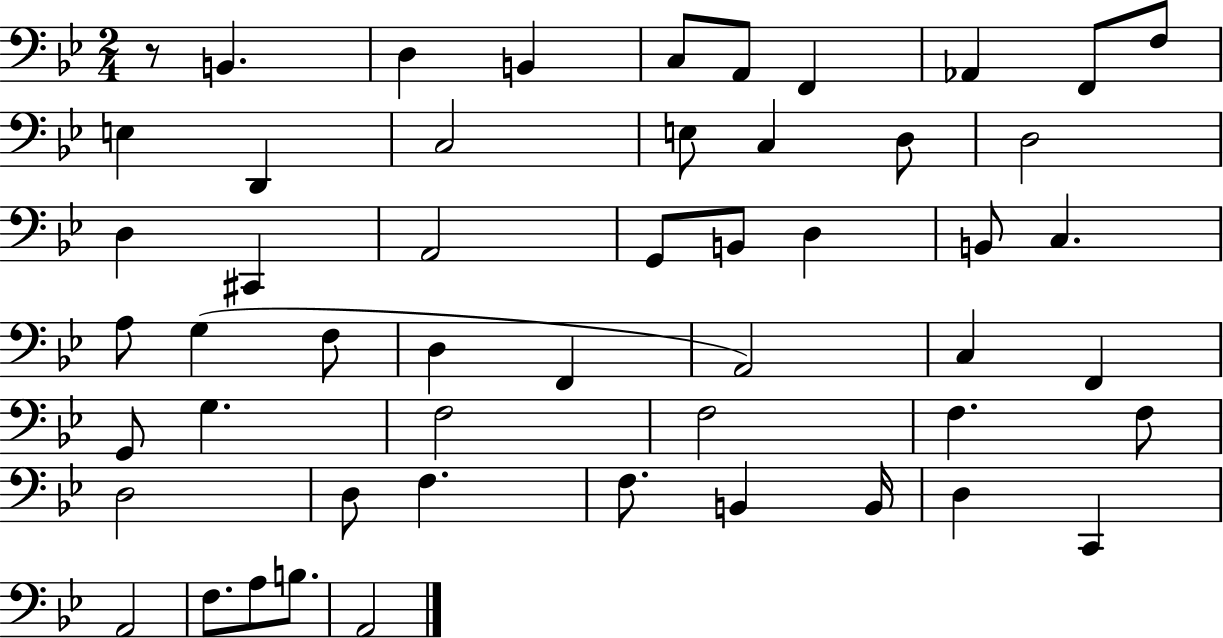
{
  \clef bass
  \numericTimeSignature
  \time 2/4
  \key bes \major
  r8 b,4. | d4 b,4 | c8 a,8 f,4 | aes,4 f,8 f8 | \break e4 d,4 | c2 | e8 c4 d8 | d2 | \break d4 cis,4 | a,2 | g,8 b,8 d4 | b,8 c4. | \break a8 g4( f8 | d4 f,4 | a,2) | c4 f,4 | \break g,8 g4. | f2 | f2 | f4. f8 | \break d2 | d8 f4. | f8. b,4 b,16 | d4 c,4 | \break a,2 | f8. a8 b8. | a,2 | \bar "|."
}